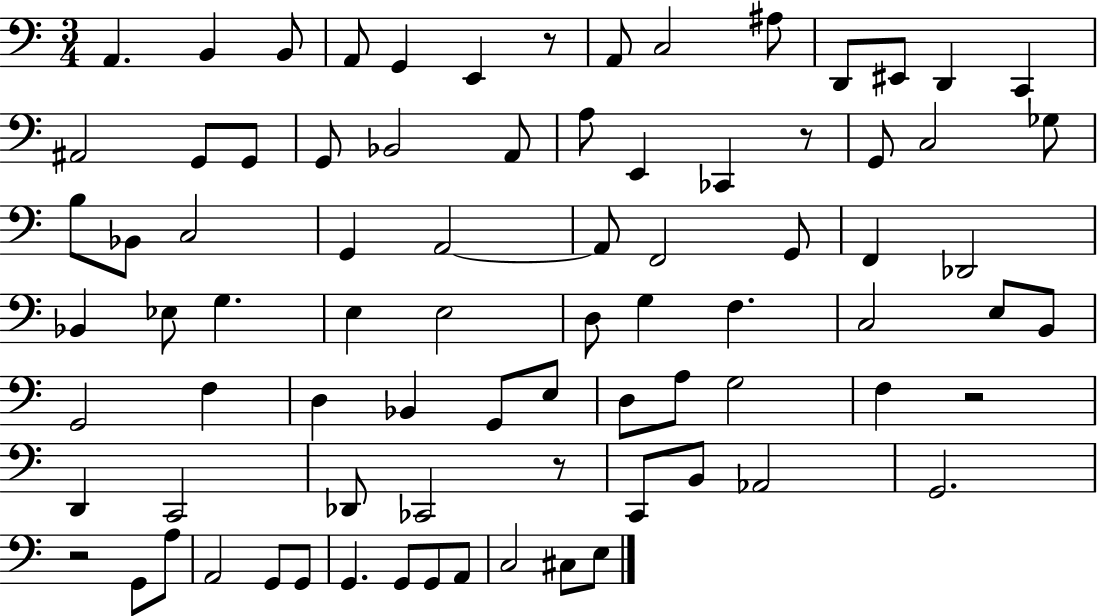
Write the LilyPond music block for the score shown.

{
  \clef bass
  \numericTimeSignature
  \time 3/4
  \key c \major
  a,4. b,4 b,8 | a,8 g,4 e,4 r8 | a,8 c2 ais8 | d,8 eis,8 d,4 c,4 | \break ais,2 g,8 g,8 | g,8 bes,2 a,8 | a8 e,4 ces,4 r8 | g,8 c2 ges8 | \break b8 bes,8 c2 | g,4 a,2~ | a,8 f,2 g,8 | f,4 des,2 | \break bes,4 ees8 g4. | e4 e2 | d8 g4 f4. | c2 e8 b,8 | \break g,2 f4 | d4 bes,4 g,8 e8 | d8 a8 g2 | f4 r2 | \break d,4 c,2 | des,8 ces,2 r8 | c,8 b,8 aes,2 | g,2. | \break r2 g,8 a8 | a,2 g,8 g,8 | g,4. g,8 g,8 a,8 | c2 cis8 e8 | \break \bar "|."
}